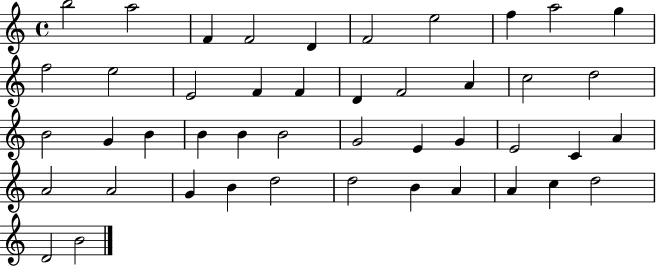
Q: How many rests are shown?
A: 0